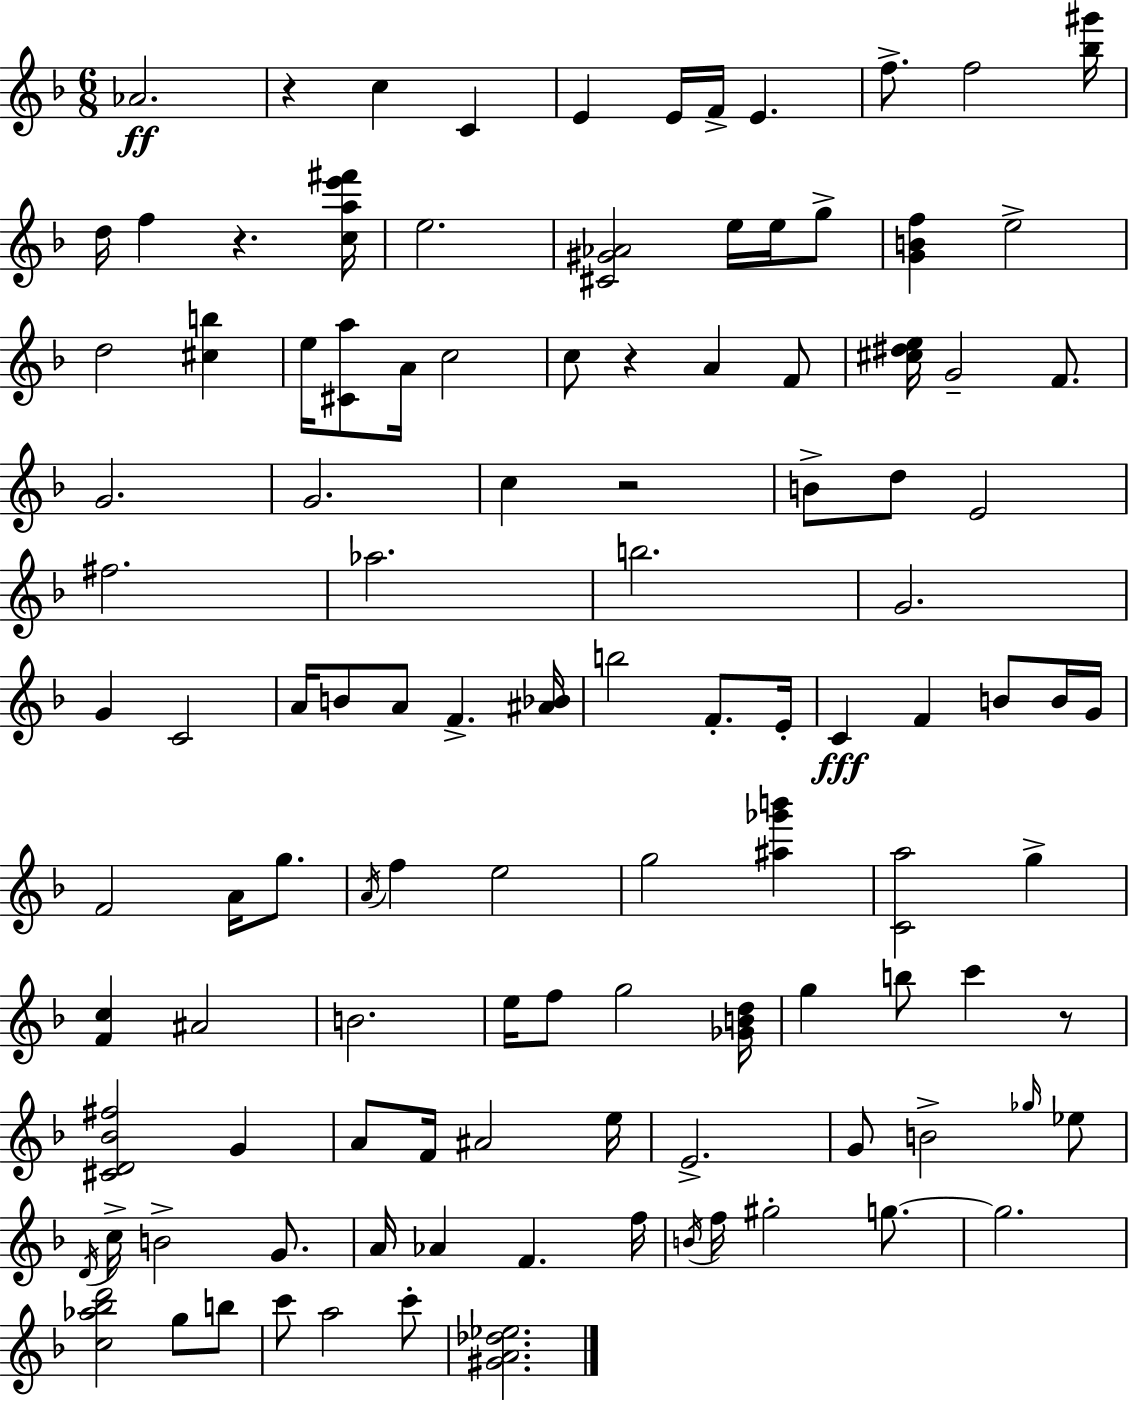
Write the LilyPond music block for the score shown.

{
  \clef treble
  \numericTimeSignature
  \time 6/8
  \key d \minor
  aes'2.\ff | r4 c''4 c'4 | e'4 e'16 f'16-> e'4. | f''8.-> f''2 <bes'' gis'''>16 | \break d''16 f''4 r4. <c'' a'' e''' fis'''>16 | e''2. | <cis' gis' aes'>2 e''16 e''16 g''8-> | <g' b' f''>4 e''2-> | \break d''2 <cis'' b''>4 | e''16 <cis' a''>8 a'16 c''2 | c''8 r4 a'4 f'8 | <cis'' dis'' e''>16 g'2-- f'8. | \break g'2. | g'2. | c''4 r2 | b'8-> d''8 e'2 | \break fis''2. | aes''2. | b''2. | g'2. | \break g'4 c'2 | a'16 b'8 a'8 f'4.-> <ais' bes'>16 | b''2 f'8.-. e'16-. | c'4\fff f'4 b'8 b'16 g'16 | \break f'2 a'16 g''8. | \acciaccatura { a'16 } f''4 e''2 | g''2 <ais'' ges''' b'''>4 | <c' a''>2 g''4-> | \break <f' c''>4 ais'2 | b'2. | e''16 f''8 g''2 <ges' b' d''>16 | g''4 b''8 c'''4 r8 | \break <cis' d' bes' fis''>2 g'4 | a'8 f'16 ais'2 e''16 | e'2.-> | g'8 b'2-> \grace { ges''16 } ees''8 | \break \acciaccatura { d'16 } c''16-> b'2-> g'8. | a'16 aes'4 f'4. f''16 | \acciaccatura { b'16 } f''16 gis''2-. g''8.~ | g''2. | \break <c'' aes'' bes'' d'''>2 g''8 b''8 | c'''8 a''2 c'''8-. | <gis' a' des'' ees''>2. | \bar "|."
}